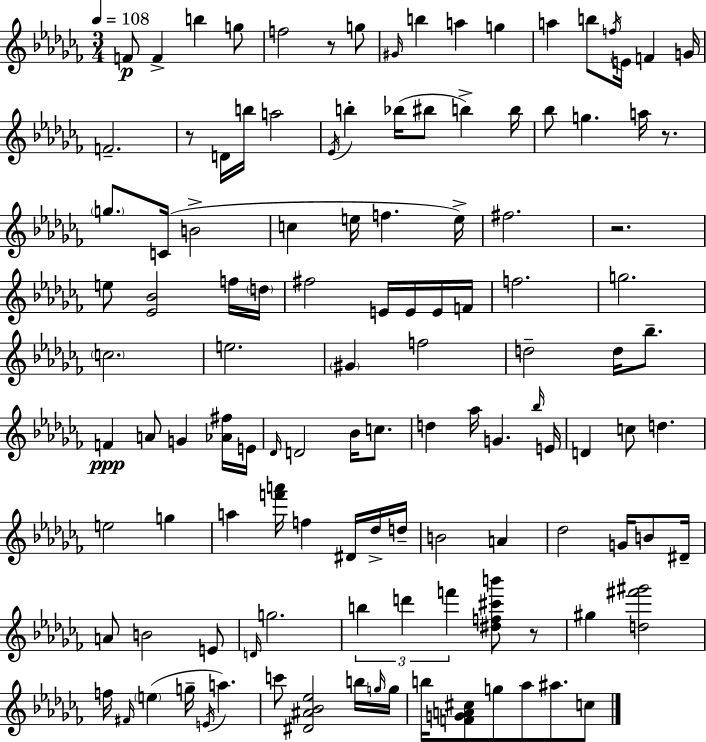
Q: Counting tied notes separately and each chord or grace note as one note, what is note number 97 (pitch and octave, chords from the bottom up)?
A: [D5,F#6,G#6]